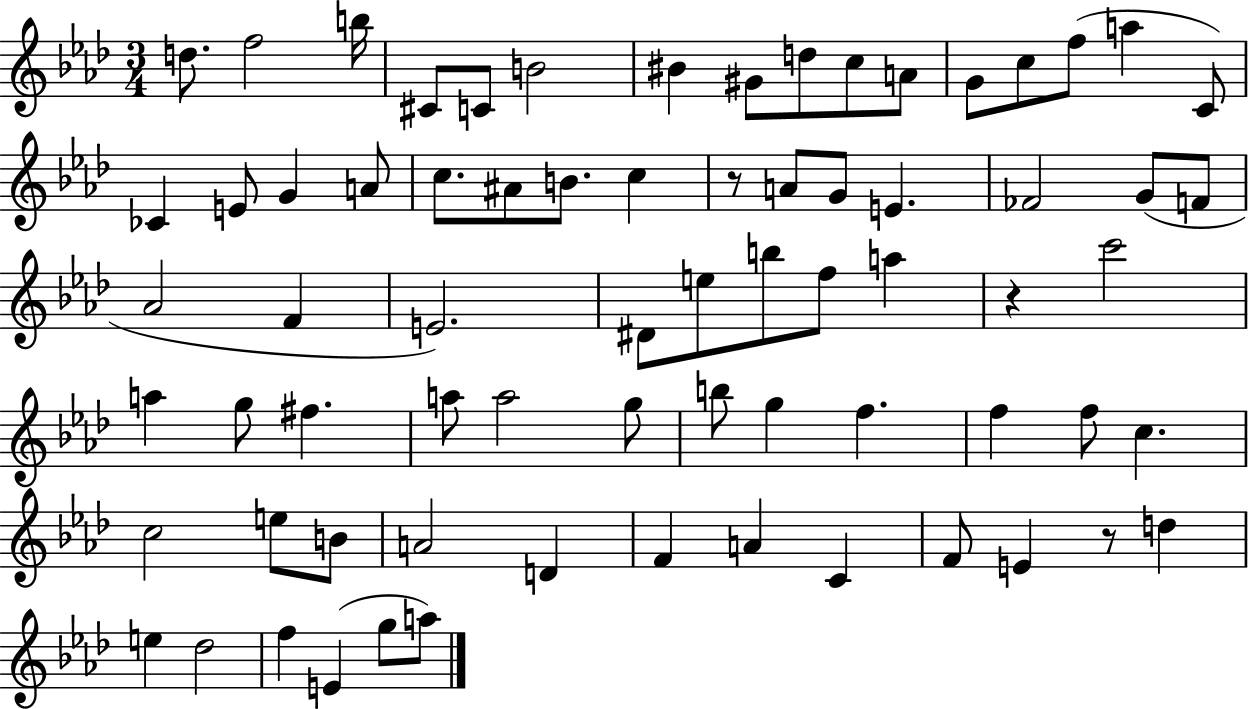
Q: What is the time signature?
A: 3/4